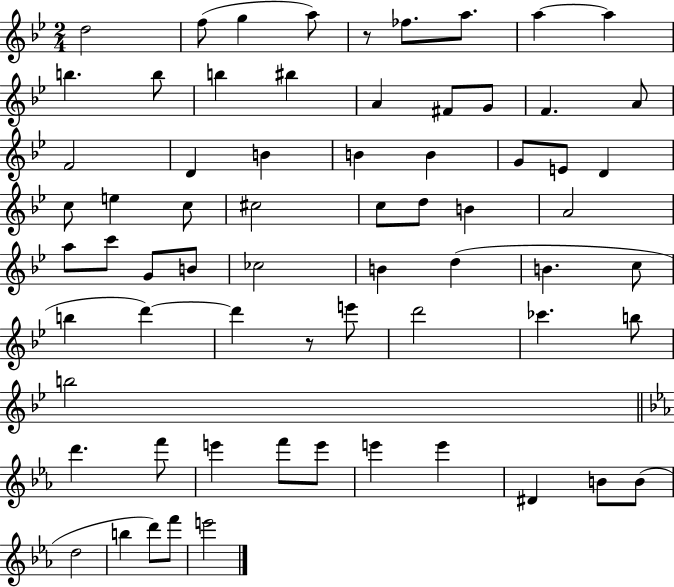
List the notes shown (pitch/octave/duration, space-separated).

D5/h F5/e G5/q A5/e R/e Fb5/e. A5/e. A5/q A5/q B5/q. B5/e B5/q B#5/q A4/q F#4/e G4/e F4/q. A4/e F4/h D4/q B4/q B4/q B4/q G4/e E4/e D4/q C5/e E5/q C5/e C#5/h C5/e D5/e B4/q A4/h A5/e C6/e G4/e B4/e Cb5/h B4/q D5/q B4/q. C5/e B5/q D6/q D6/q R/e E6/e D6/h Cb6/q. B5/e B5/h D6/q. F6/e E6/q F6/e E6/e E6/q E6/q D#4/q B4/e B4/e D5/h B5/q D6/e F6/e E6/h